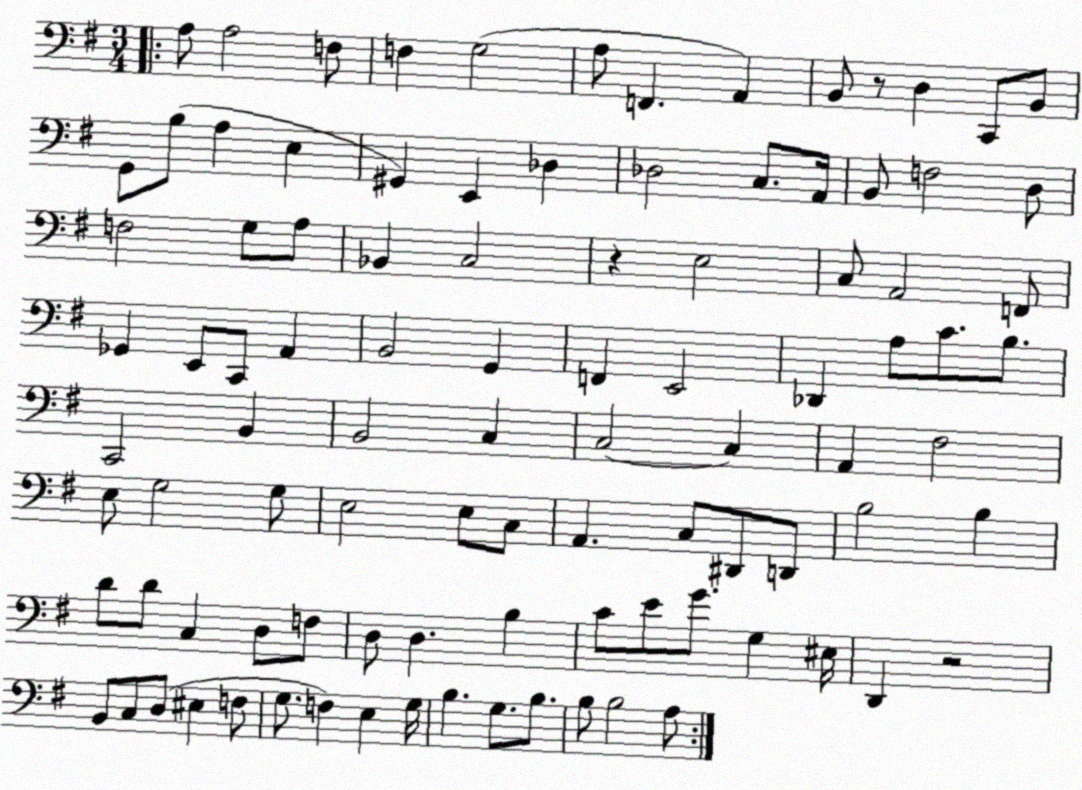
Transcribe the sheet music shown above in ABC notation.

X:1
T:
M:3/4
L:1/8
K:G clef=bass
|: A, A,4 =F, | =F,2 (G,4 | A, =F,,3 A,,2) | B,, z D,2 C,, B,, |
G,, (B, A,2 E,2 | ^G,,2) E,,2 _D,2 | _D,4 C,3/2 A,,/2 | B,, =F,4 D, |
=F,4 G, A, | _B,,2 C,4 | z2 E,4 | C, A,,4 =F,, |
_G,,2 E,, C,, A,,2 | B,,4 G,,2 | =F,,2 E,,4 | _D,,2 A, C3/2 B,3/2 |
C,,4 B,,2 | B,,4 C,2 | C,4- C,2 | A,,2 F,4 |
E, G,4 G, | E,4 E, C, | A,,3 C, ^D,, =D,, | B,4 B,2 |
D D C,2 D, =F, | D, D,3 B,2 | C E G3/2 G,2 ^E,/2 | D,,2 z4 |
B,, C, (D, ^E,2 =F, | G,3/2 =F,2) E,2 G,/2 | B,3 G,3/2 B,3/2 | B, B,4 A, :|